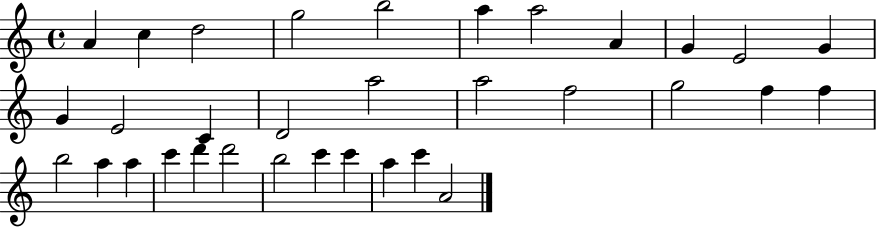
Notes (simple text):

A4/q C5/q D5/h G5/h B5/h A5/q A5/h A4/q G4/q E4/h G4/q G4/q E4/h C4/q D4/h A5/h A5/h F5/h G5/h F5/q F5/q B5/h A5/q A5/q C6/q D6/q D6/h B5/h C6/q C6/q A5/q C6/q A4/h